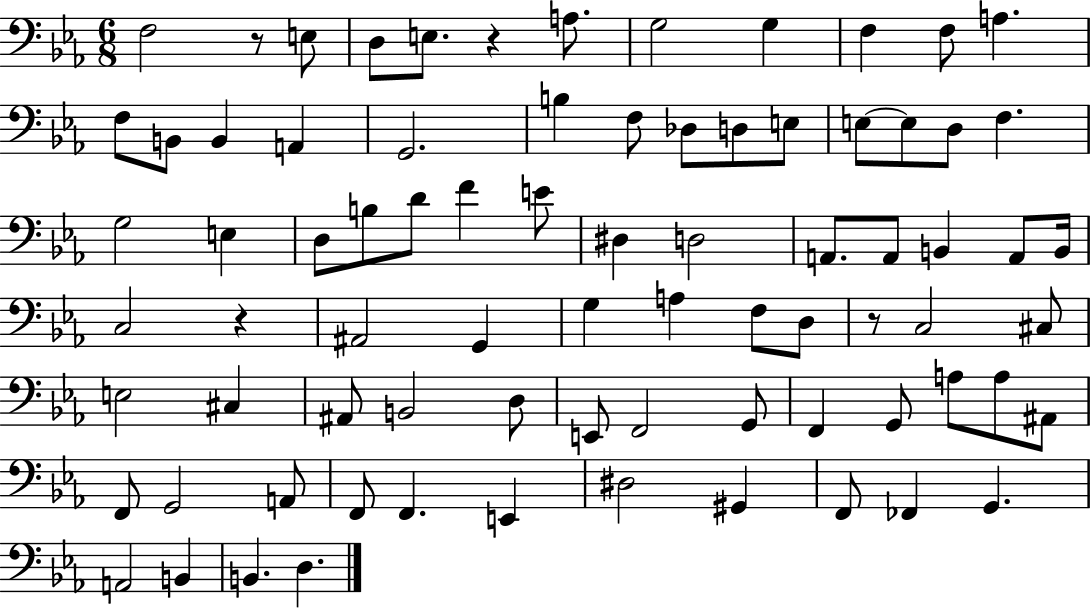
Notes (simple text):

F3/h R/e E3/e D3/e E3/e. R/q A3/e. G3/h G3/q F3/q F3/e A3/q. F3/e B2/e B2/q A2/q G2/h. B3/q F3/e Db3/e D3/e E3/e E3/e E3/e D3/e F3/q. G3/h E3/q D3/e B3/e D4/e F4/q E4/e D#3/q D3/h A2/e. A2/e B2/q A2/e B2/s C3/h R/q A#2/h G2/q G3/q A3/q F3/e D3/e R/e C3/h C#3/e E3/h C#3/q A#2/e B2/h D3/e E2/e F2/h G2/e F2/q G2/e A3/e A3/e A#2/e F2/e G2/h A2/e F2/e F2/q. E2/q D#3/h G#2/q F2/e Fb2/q G2/q. A2/h B2/q B2/q. D3/q.